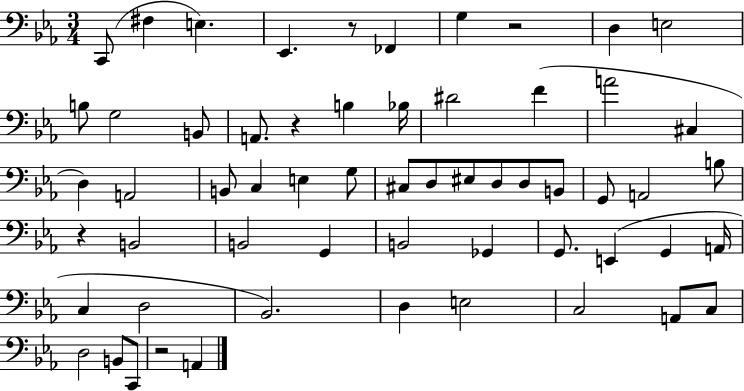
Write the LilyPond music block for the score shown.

{
  \clef bass
  \numericTimeSignature
  \time 3/4
  \key ees \major
  c,8( fis4 e4.) | ees,4. r8 fes,4 | g4 r2 | d4 e2 | \break b8 g2 b,8 | a,8. r4 b4 bes16 | dis'2 f'4( | a'2 cis4 | \break d4) a,2 | b,8 c4 e4 g8 | cis8 d8 eis8 d8 d8 b,8 | g,8 a,2 b8 | \break r4 b,2 | b,2 g,4 | b,2 ges,4 | g,8. e,4( g,4 a,16 | \break c4 d2 | bes,2.) | d4 e2 | c2 a,8 c8 | \break d2 b,8 c,8 | r2 a,4 | \bar "|."
}